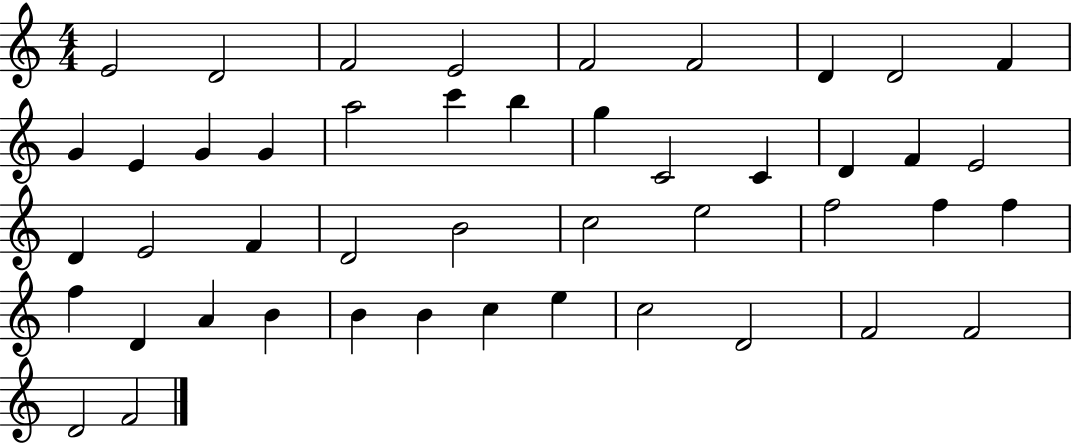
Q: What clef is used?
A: treble